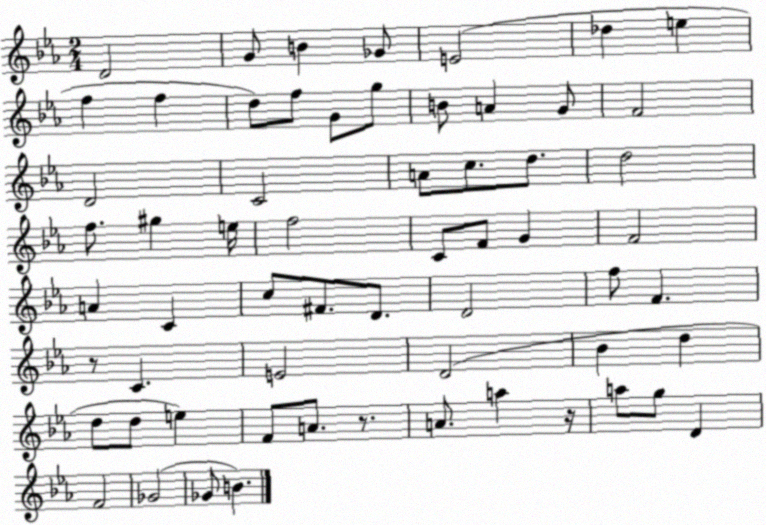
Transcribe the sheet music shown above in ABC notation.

X:1
T:
M:2/4
L:1/8
K:Eb
D4 | G =B2 _G | (=E4 | _d2 =e2 |
f2 f2 | d) f G g | =B =A2 G | F4 |
D4 | C4 | =A c3/2 d3/2 | d4 |
f3/2 ^g2 =e/2 | f4 | C F G2 | F4 |
=A2 C2 | c ^F3/2 D3/2 | D4 | f F3 |
z C3 | =E4 | (D4 | B2 d2 |
d d =e2) | F =A3/2 z3/2 | =A3/2 =a2 z/2 | =a g D2 |
F4 | (_G4 | _G =B3) |]